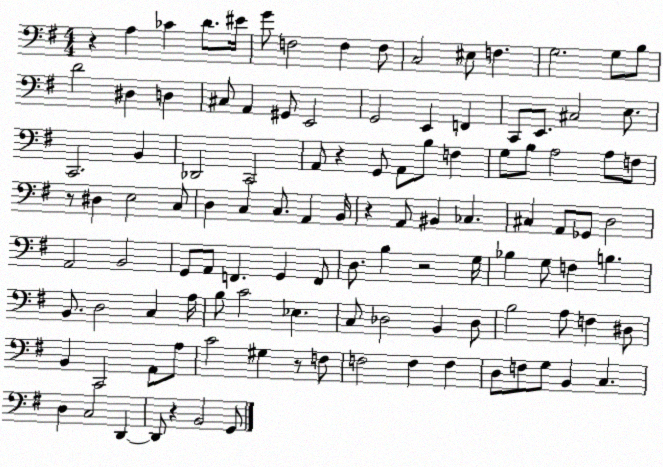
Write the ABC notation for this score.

X:1
T:
M:4/4
L:1/8
K:G clef=bass
z2 A,2 _C2 D3/2 ^E/2 | G =F,4 =F,2 =F, | C,4 ^E, =F,3 | G,6 G, B, |
D4 ^D,2 =D,2 | ^C, A,,2 ^G,, E,,4 | G,,4 E,,2 =F,,2 | C,, E,,3/2 ^C,4 E,3/2 |
C,,6 B,,2 | _D,,4 C,,4 | A,, z2 G,, A,, B, =F,2 | G, B, A,4 A, =F, |
z ^D,2 E,4 C, | D,2 C,2 C,3/2 A,,2 B,,/2 | z2 A,, ^B,,2 _C,3 | ^C,2 A,, _G,, D,4 |
A,,4 B,,4 | G,, A,, =F,,3 G,,2 =F,, | D,3/2 B,2 z4 G,/2 | _B,2 G, =F,2 =B,3 |
B,,3/2 D,4 C,2 A,/2 | B, C4 _E,3 | C, _D,4 B,,2 _D, | B,4 A, =F,2 ^D, |
B,,2 C,,4 A,, A, | C4 ^G,2 z =F, | =F,4 =F,2 =F,2 | D, =F, G, B,,2 C,3 |
D,2 C,4 D,,2- | D,, z2 B,,4 G,, |]